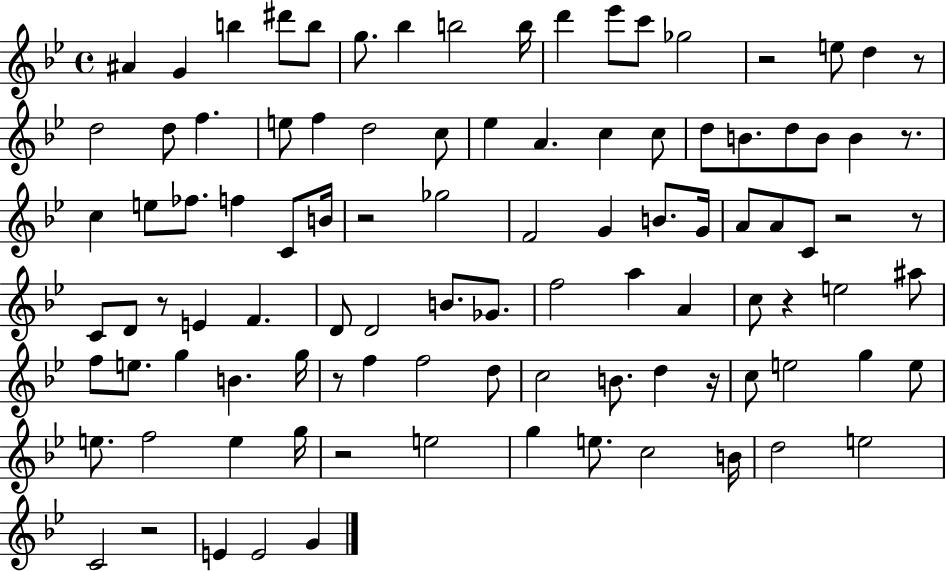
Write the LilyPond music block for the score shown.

{
  \clef treble
  \time 4/4
  \defaultTimeSignature
  \key bes \major
  ais'4 g'4 b''4 dis'''8 b''8 | g''8. bes''4 b''2 b''16 | d'''4 ees'''8 c'''8 ges''2 | r2 e''8 d''4 r8 | \break d''2 d''8 f''4. | e''8 f''4 d''2 c''8 | ees''4 a'4. c''4 c''8 | d''8 b'8. d''8 b'8 b'4 r8. | \break c''4 e''8 fes''8. f''4 c'8 b'16 | r2 ges''2 | f'2 g'4 b'8. g'16 | a'8 a'8 c'8 r2 r8 | \break c'8 d'8 r8 e'4 f'4. | d'8 d'2 b'8. ges'8. | f''2 a''4 a'4 | c''8 r4 e''2 ais''8 | \break f''8 e''8. g''4 b'4. g''16 | r8 f''4 f''2 d''8 | c''2 b'8. d''4 r16 | c''8 e''2 g''4 e''8 | \break e''8. f''2 e''4 g''16 | r2 e''2 | g''4 e''8. c''2 b'16 | d''2 e''2 | \break c'2 r2 | e'4 e'2 g'4 | \bar "|."
}